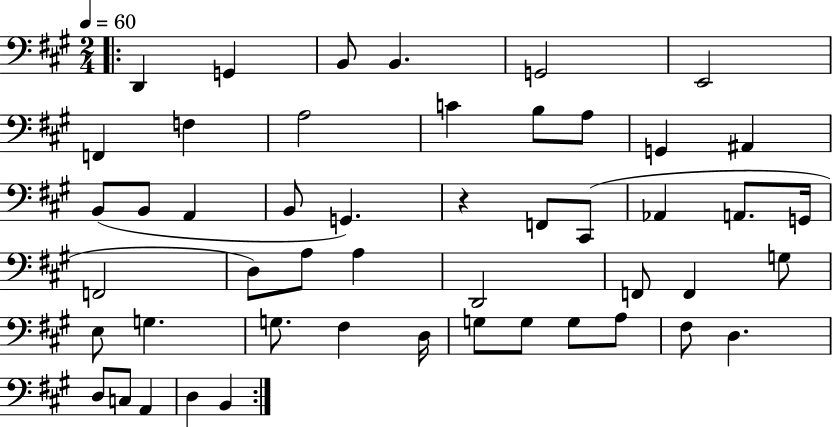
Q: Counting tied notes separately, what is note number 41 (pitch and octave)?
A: A3